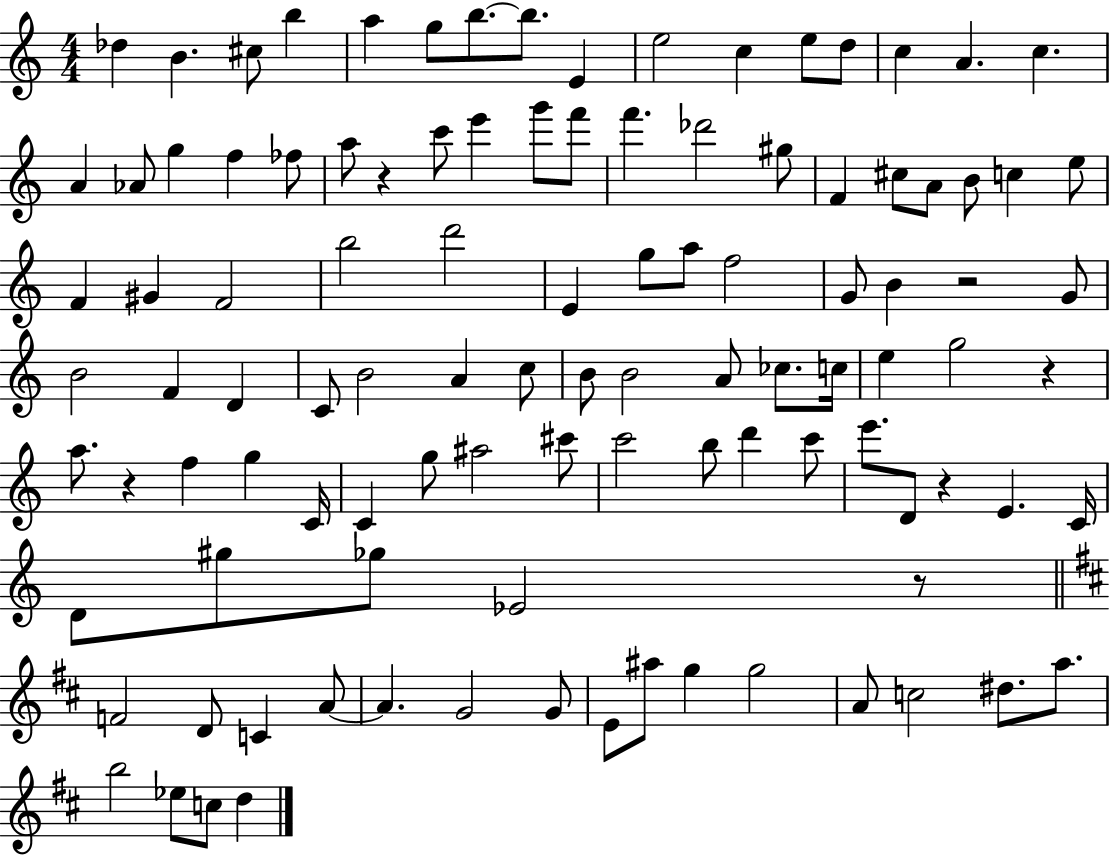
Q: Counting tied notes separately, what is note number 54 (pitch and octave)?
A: C5